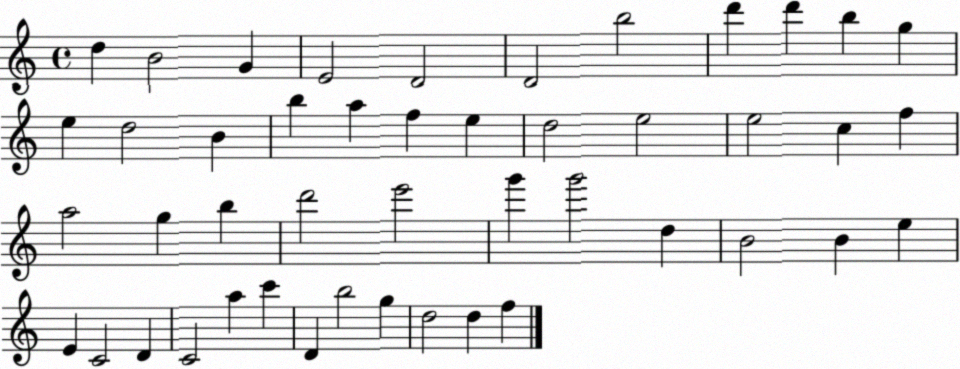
X:1
T:
M:C
L:1/8
K:C
d2 B4 G2 | E4 D4 | D4 b4 | d'2 d'2 b2 g2 |
e2 d4 B2 | b2 a2 f2 e2 | d4 e4 | e4 c2 f2 |
a4 g2 b2 | d'4 e'4 | g'2 g'4 d2 | B4 B2 e2 |
E2 C4 D2 | C4 a2 c'2 | D2 b4 g2 | d4 d2 f2 |]